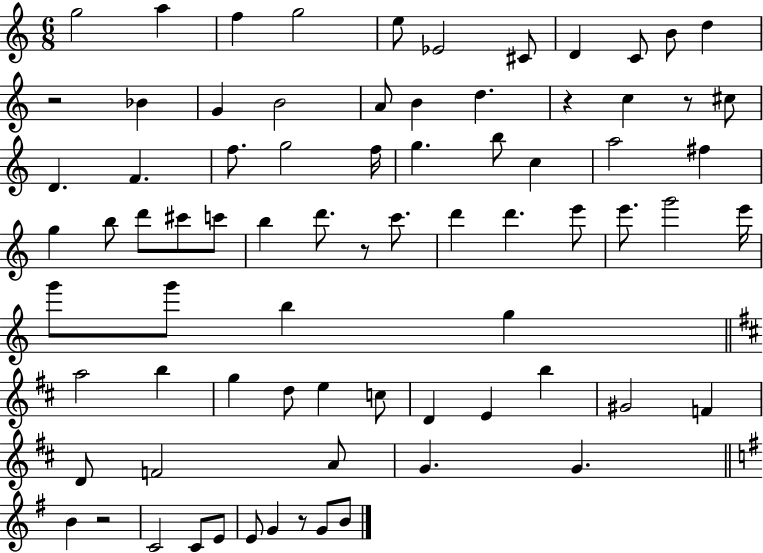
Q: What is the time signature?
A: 6/8